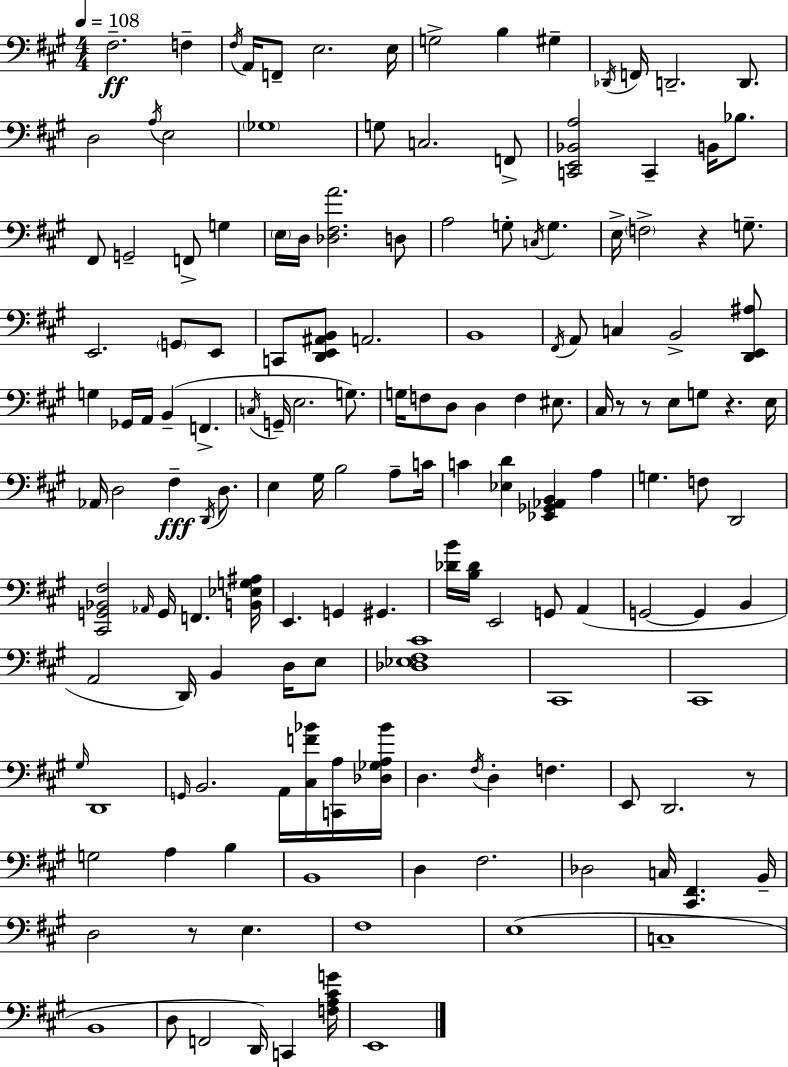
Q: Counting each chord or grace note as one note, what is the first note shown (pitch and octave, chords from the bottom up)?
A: F#3